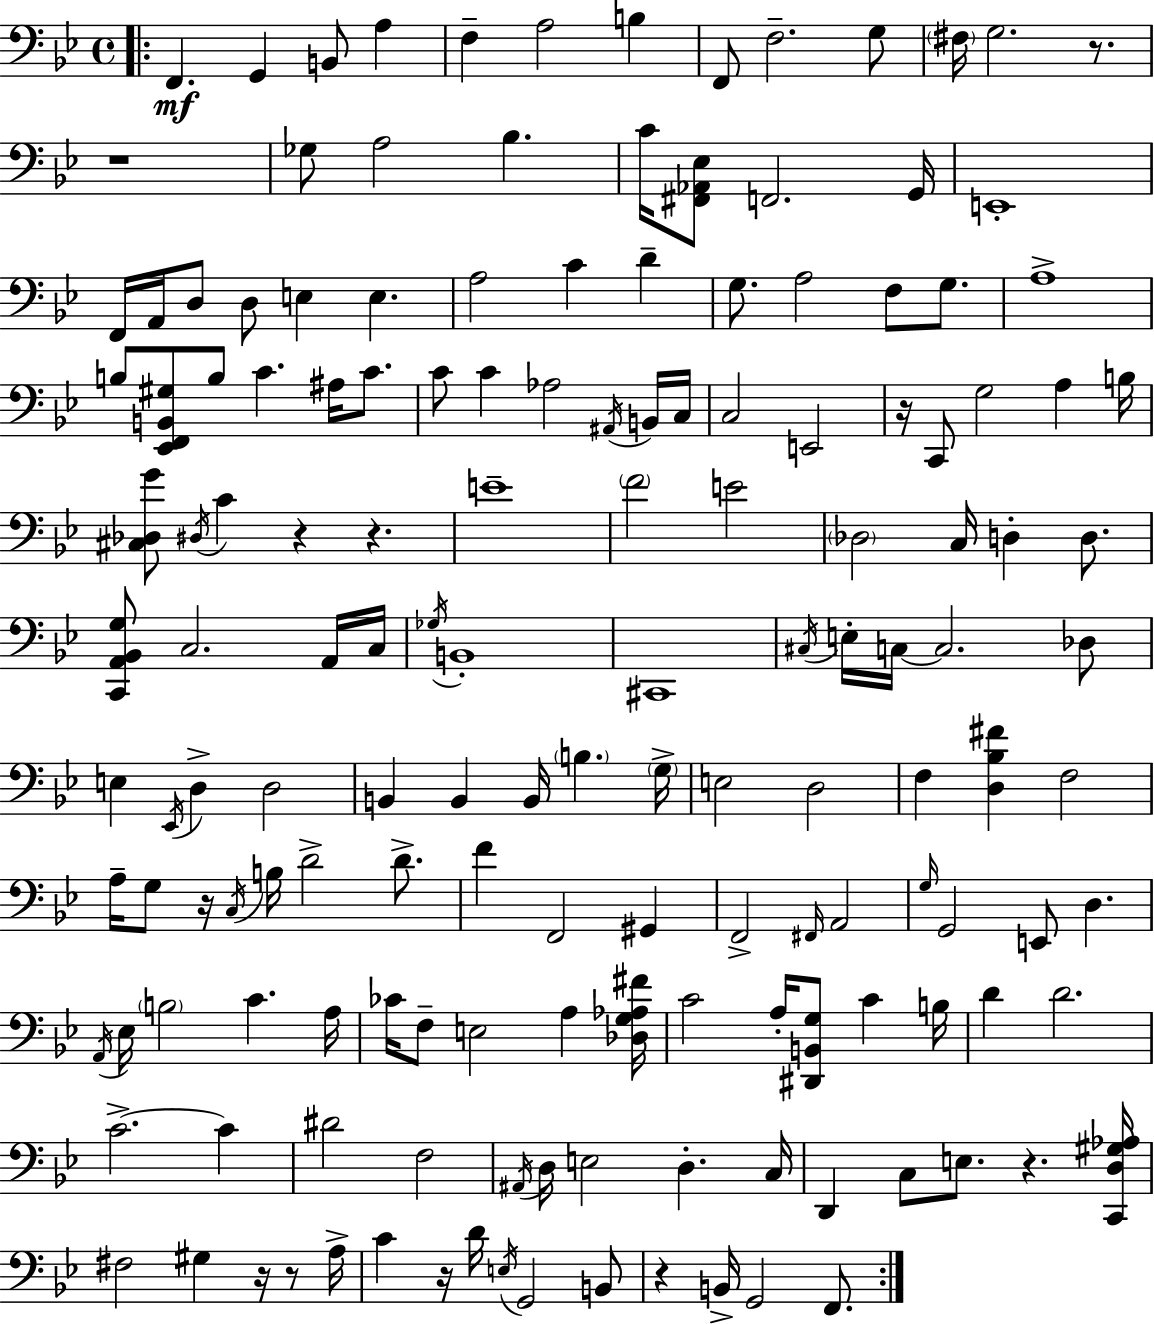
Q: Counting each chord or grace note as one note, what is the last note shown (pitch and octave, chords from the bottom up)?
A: F2